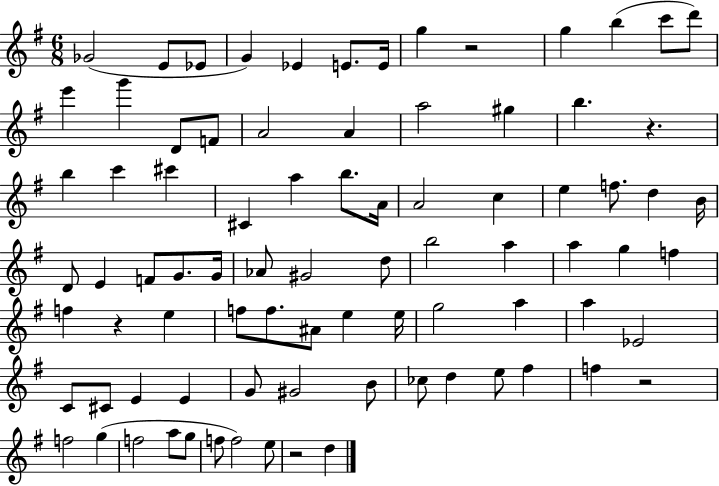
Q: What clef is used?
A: treble